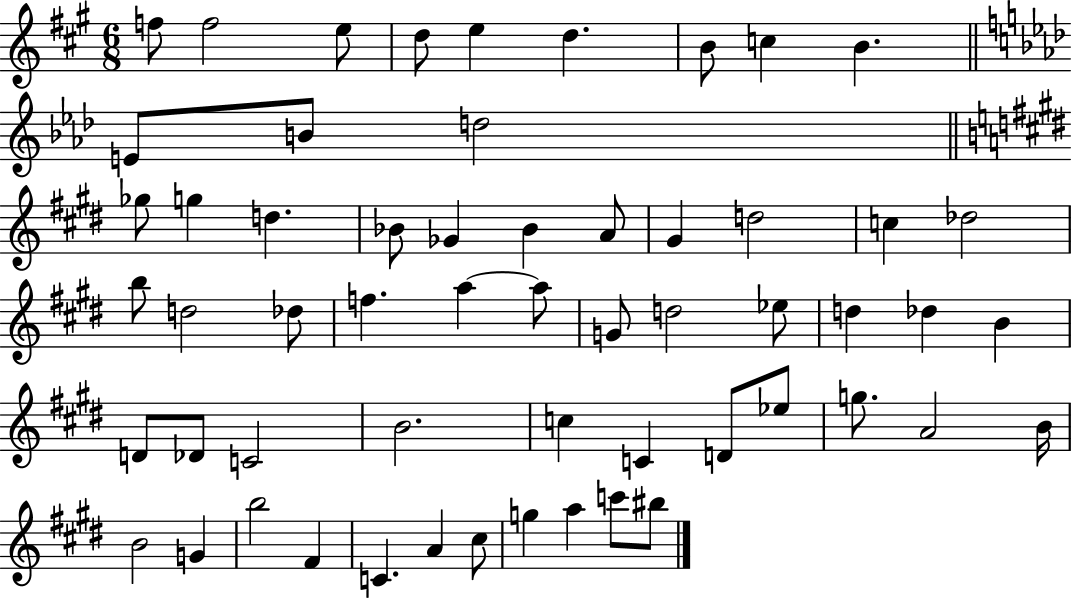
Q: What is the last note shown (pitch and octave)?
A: B#5